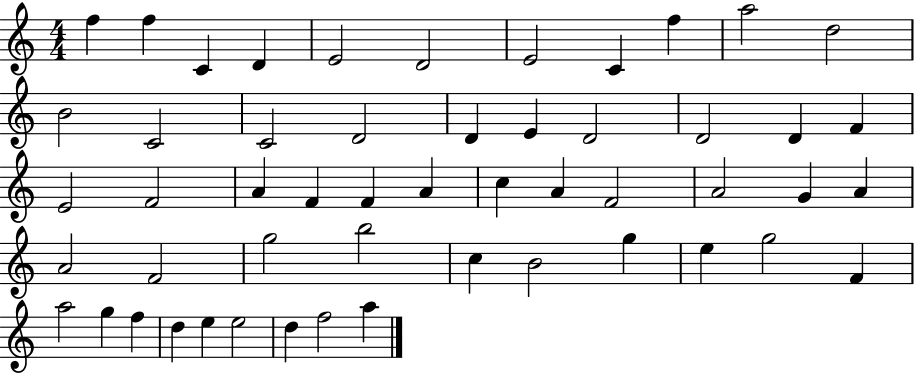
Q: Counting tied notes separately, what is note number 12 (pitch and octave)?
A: B4